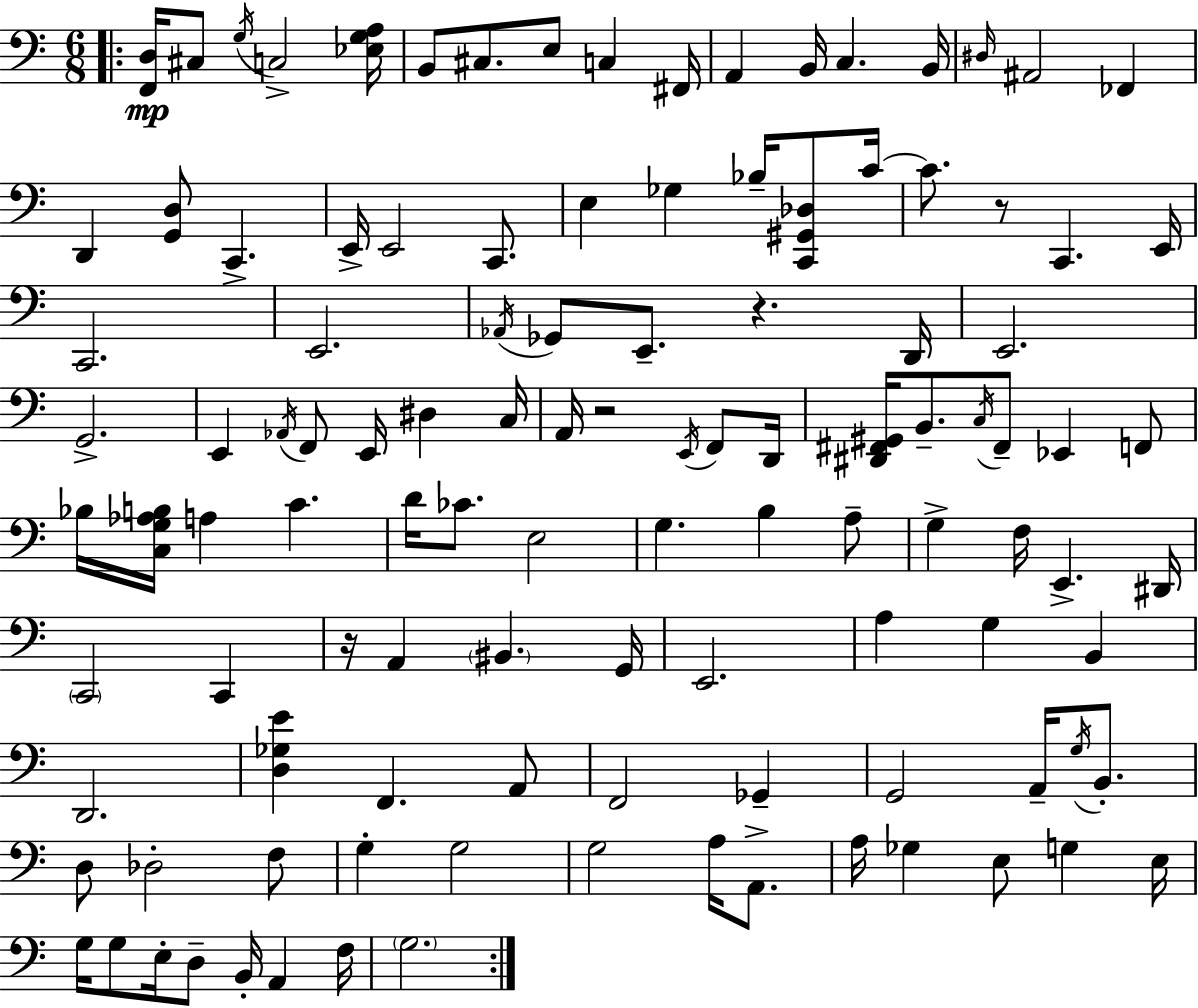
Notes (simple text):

[F2,D3]/s C#3/e {G3/s} C3/h [Eb3,G3,A3]/s B2/e C#3/e. E3/e C3/q F#2/s A2/q B2/s C3/q. B2/s {D#3/s} A#2/h Fb2/q D2/q [G2,D3]/e C2/q. E2/s E2/h C2/e. E3/q Gb3/q Bb3/s [C2,G#2,Db3]/e C4/s C4/e. R/e C2/q. E2/s C2/h. E2/h. {Ab2/s} Gb2/e E2/e. R/q. D2/s E2/h. G2/h. E2/q {Ab2/s} F2/e E2/s D#3/q C3/s A2/s R/h {E2/s} F2/e D2/s [D#2,F#2,G#2]/s B2/e. {C3/s} F#2/e Eb2/q F2/e Bb3/s [C3,G3,Ab3,B3]/s A3/q C4/q. D4/s Cb4/e. E3/h G3/q. B3/q A3/e G3/q F3/s E2/q. D#2/s C2/h C2/q R/s A2/q B#2/q. G2/s E2/h. A3/q G3/q B2/q D2/h. [D3,Gb3,E4]/q F2/q. A2/e F2/h Gb2/q G2/h A2/s {G3/s} B2/e. D3/e Db3/h F3/e G3/q G3/h G3/h A3/s A2/e. A3/s Gb3/q E3/e G3/q E3/s G3/s G3/e E3/s D3/e B2/s A2/q F3/s G3/h.